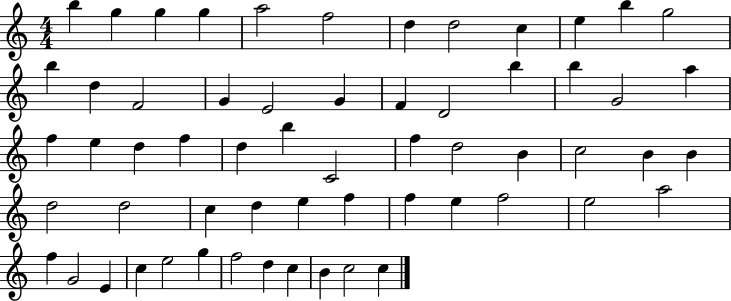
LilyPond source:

{
  \clef treble
  \numericTimeSignature
  \time 4/4
  \key c \major
  b''4 g''4 g''4 g''4 | a''2 f''2 | d''4 d''2 c''4 | e''4 b''4 g''2 | \break b''4 d''4 f'2 | g'4 e'2 g'4 | f'4 d'2 b''4 | b''4 g'2 a''4 | \break f''4 e''4 d''4 f''4 | d''4 b''4 c'2 | f''4 d''2 b'4 | c''2 b'4 b'4 | \break d''2 d''2 | c''4 d''4 e''4 f''4 | f''4 e''4 f''2 | e''2 a''2 | \break f''4 g'2 e'4 | c''4 e''2 g''4 | f''2 d''4 c''4 | b'4 c''2 c''4 | \break \bar "|."
}